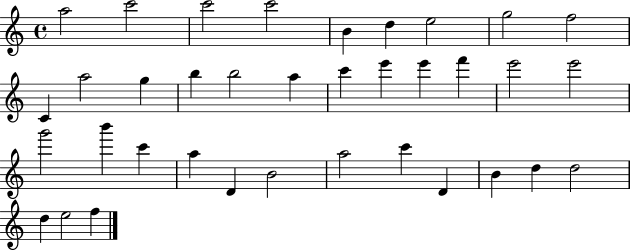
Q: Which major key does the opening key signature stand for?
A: C major